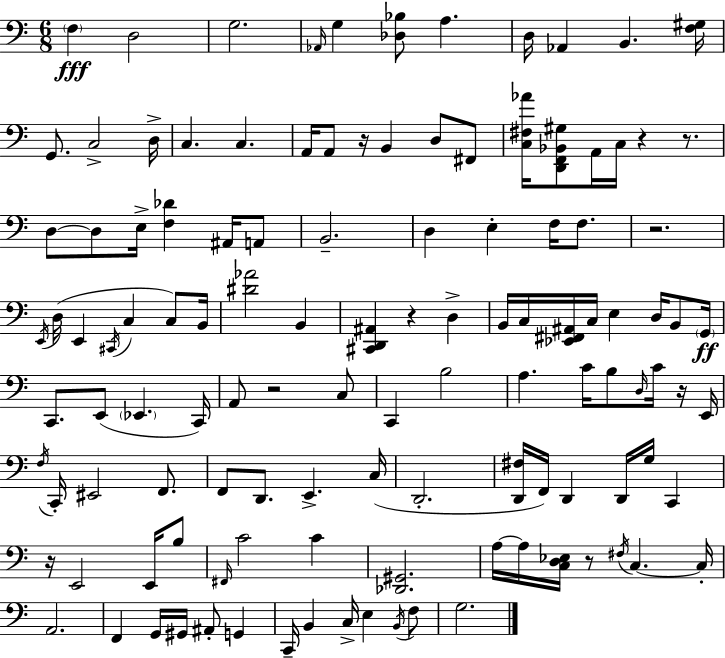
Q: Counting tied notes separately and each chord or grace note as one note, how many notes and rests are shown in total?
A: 119